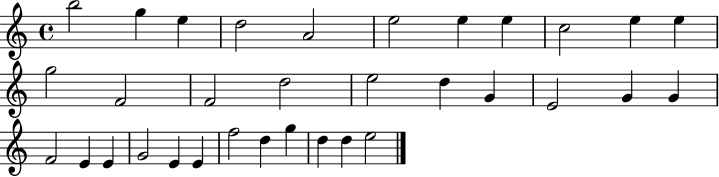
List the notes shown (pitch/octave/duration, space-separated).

B5/h G5/q E5/q D5/h A4/h E5/h E5/q E5/q C5/h E5/q E5/q G5/h F4/h F4/h D5/h E5/h D5/q G4/q E4/h G4/q G4/q F4/h E4/q E4/q G4/h E4/q E4/q F5/h D5/q G5/q D5/q D5/q E5/h